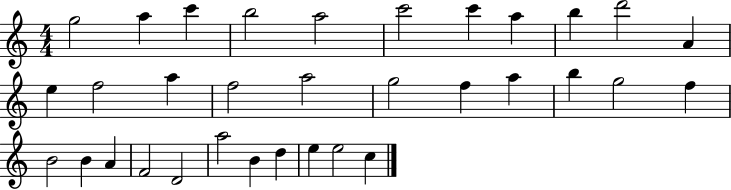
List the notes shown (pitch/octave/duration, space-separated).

G5/h A5/q C6/q B5/h A5/h C6/h C6/q A5/q B5/q D6/h A4/q E5/q F5/h A5/q F5/h A5/h G5/h F5/q A5/q B5/q G5/h F5/q B4/h B4/q A4/q F4/h D4/h A5/h B4/q D5/q E5/q E5/h C5/q